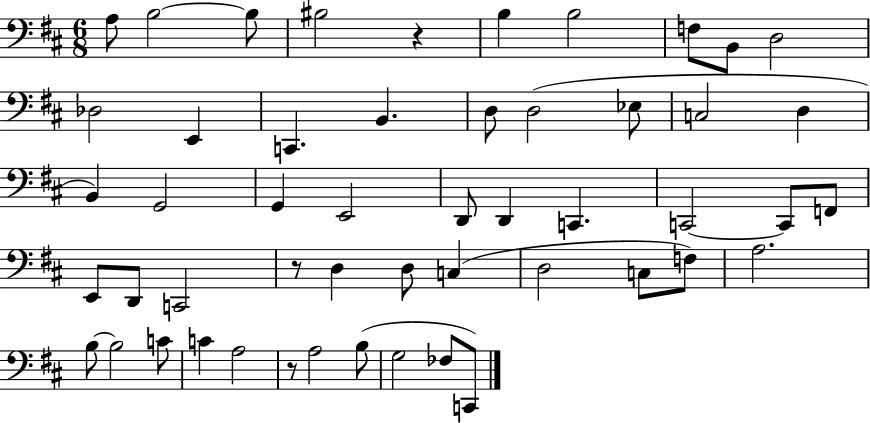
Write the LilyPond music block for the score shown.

{
  \clef bass
  \numericTimeSignature
  \time 6/8
  \key d \major
  a8 b2~ b8 | bis2 r4 | b4 b2 | f8 b,8 d2 | \break des2 e,4 | c,4. b,4. | d8 d2( ees8 | c2 d4 | \break b,4) g,2 | g,4 e,2 | d,8 d,4 c,4. | c,2~ c,8 f,8 | \break e,8 d,8 c,2 | r8 d4 d8 c4( | d2 c8 f8) | a2. | \break b8~ b2 c'8 | c'4 a2 | r8 a2 b8( | g2 fes8 c,8) | \break \bar "|."
}